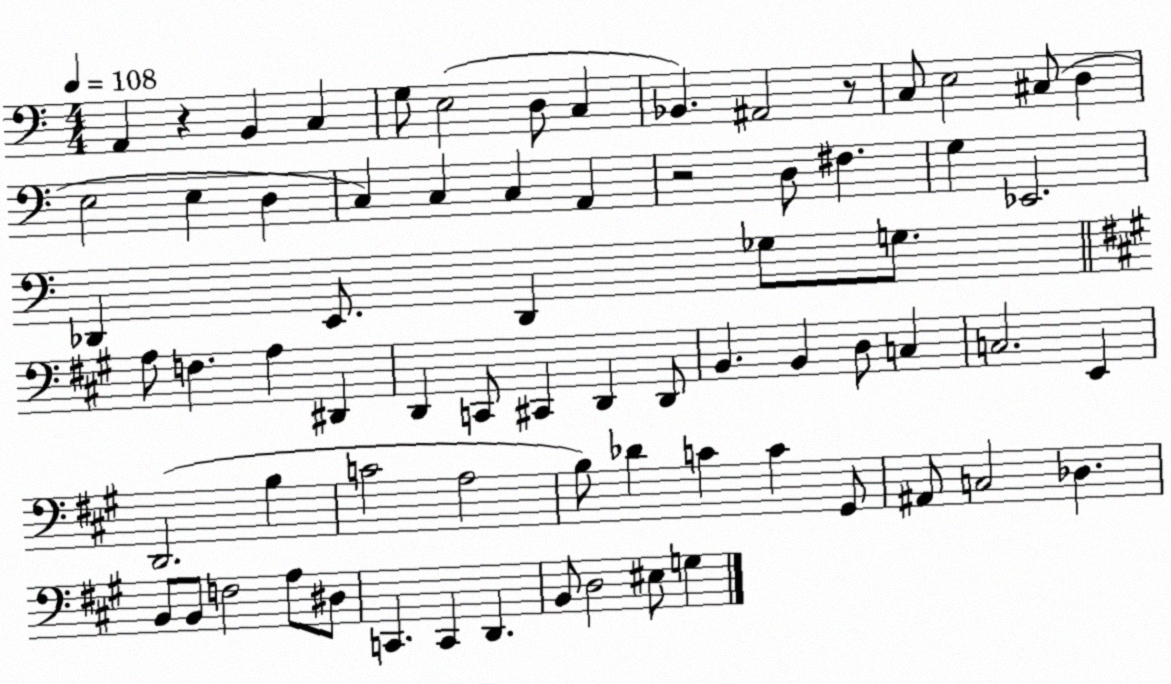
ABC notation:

X:1
T:
M:4/4
L:1/8
Q:1/4=108
K:C clef=bass
A,,2 z2 B,,2 C,2 | G, (E,4 D, C,2 | _B,,3) ^A,,4 z | C, E,4 (^C, D,2 |
E,4 E,2 D,2 | C,2) C,2 C,2 A,,2 | z4 D, ^F,3 | G,2 _E,,6 |
_D,,2 E,,3/2 _D,,2 _G, =G,3/2 ||
K:A clef=bass
A, =F,3 A,2 ^D,,2 | D,,2 =C,, ^C,,2 D,,2 D,, | B,,3 B,,2 D, =C,2 | =C,6 E,,2 |
(D,,6 B,2 | =C4 A,4 | B,) _D2 =C2 =C2 G,, | ^A,, =C,4 _D,3 |
B,, B,, =F,4 A, ^D, | =C,,3 =C,,2 D,,3 | B,, D,4 ^E, =G,2 |]